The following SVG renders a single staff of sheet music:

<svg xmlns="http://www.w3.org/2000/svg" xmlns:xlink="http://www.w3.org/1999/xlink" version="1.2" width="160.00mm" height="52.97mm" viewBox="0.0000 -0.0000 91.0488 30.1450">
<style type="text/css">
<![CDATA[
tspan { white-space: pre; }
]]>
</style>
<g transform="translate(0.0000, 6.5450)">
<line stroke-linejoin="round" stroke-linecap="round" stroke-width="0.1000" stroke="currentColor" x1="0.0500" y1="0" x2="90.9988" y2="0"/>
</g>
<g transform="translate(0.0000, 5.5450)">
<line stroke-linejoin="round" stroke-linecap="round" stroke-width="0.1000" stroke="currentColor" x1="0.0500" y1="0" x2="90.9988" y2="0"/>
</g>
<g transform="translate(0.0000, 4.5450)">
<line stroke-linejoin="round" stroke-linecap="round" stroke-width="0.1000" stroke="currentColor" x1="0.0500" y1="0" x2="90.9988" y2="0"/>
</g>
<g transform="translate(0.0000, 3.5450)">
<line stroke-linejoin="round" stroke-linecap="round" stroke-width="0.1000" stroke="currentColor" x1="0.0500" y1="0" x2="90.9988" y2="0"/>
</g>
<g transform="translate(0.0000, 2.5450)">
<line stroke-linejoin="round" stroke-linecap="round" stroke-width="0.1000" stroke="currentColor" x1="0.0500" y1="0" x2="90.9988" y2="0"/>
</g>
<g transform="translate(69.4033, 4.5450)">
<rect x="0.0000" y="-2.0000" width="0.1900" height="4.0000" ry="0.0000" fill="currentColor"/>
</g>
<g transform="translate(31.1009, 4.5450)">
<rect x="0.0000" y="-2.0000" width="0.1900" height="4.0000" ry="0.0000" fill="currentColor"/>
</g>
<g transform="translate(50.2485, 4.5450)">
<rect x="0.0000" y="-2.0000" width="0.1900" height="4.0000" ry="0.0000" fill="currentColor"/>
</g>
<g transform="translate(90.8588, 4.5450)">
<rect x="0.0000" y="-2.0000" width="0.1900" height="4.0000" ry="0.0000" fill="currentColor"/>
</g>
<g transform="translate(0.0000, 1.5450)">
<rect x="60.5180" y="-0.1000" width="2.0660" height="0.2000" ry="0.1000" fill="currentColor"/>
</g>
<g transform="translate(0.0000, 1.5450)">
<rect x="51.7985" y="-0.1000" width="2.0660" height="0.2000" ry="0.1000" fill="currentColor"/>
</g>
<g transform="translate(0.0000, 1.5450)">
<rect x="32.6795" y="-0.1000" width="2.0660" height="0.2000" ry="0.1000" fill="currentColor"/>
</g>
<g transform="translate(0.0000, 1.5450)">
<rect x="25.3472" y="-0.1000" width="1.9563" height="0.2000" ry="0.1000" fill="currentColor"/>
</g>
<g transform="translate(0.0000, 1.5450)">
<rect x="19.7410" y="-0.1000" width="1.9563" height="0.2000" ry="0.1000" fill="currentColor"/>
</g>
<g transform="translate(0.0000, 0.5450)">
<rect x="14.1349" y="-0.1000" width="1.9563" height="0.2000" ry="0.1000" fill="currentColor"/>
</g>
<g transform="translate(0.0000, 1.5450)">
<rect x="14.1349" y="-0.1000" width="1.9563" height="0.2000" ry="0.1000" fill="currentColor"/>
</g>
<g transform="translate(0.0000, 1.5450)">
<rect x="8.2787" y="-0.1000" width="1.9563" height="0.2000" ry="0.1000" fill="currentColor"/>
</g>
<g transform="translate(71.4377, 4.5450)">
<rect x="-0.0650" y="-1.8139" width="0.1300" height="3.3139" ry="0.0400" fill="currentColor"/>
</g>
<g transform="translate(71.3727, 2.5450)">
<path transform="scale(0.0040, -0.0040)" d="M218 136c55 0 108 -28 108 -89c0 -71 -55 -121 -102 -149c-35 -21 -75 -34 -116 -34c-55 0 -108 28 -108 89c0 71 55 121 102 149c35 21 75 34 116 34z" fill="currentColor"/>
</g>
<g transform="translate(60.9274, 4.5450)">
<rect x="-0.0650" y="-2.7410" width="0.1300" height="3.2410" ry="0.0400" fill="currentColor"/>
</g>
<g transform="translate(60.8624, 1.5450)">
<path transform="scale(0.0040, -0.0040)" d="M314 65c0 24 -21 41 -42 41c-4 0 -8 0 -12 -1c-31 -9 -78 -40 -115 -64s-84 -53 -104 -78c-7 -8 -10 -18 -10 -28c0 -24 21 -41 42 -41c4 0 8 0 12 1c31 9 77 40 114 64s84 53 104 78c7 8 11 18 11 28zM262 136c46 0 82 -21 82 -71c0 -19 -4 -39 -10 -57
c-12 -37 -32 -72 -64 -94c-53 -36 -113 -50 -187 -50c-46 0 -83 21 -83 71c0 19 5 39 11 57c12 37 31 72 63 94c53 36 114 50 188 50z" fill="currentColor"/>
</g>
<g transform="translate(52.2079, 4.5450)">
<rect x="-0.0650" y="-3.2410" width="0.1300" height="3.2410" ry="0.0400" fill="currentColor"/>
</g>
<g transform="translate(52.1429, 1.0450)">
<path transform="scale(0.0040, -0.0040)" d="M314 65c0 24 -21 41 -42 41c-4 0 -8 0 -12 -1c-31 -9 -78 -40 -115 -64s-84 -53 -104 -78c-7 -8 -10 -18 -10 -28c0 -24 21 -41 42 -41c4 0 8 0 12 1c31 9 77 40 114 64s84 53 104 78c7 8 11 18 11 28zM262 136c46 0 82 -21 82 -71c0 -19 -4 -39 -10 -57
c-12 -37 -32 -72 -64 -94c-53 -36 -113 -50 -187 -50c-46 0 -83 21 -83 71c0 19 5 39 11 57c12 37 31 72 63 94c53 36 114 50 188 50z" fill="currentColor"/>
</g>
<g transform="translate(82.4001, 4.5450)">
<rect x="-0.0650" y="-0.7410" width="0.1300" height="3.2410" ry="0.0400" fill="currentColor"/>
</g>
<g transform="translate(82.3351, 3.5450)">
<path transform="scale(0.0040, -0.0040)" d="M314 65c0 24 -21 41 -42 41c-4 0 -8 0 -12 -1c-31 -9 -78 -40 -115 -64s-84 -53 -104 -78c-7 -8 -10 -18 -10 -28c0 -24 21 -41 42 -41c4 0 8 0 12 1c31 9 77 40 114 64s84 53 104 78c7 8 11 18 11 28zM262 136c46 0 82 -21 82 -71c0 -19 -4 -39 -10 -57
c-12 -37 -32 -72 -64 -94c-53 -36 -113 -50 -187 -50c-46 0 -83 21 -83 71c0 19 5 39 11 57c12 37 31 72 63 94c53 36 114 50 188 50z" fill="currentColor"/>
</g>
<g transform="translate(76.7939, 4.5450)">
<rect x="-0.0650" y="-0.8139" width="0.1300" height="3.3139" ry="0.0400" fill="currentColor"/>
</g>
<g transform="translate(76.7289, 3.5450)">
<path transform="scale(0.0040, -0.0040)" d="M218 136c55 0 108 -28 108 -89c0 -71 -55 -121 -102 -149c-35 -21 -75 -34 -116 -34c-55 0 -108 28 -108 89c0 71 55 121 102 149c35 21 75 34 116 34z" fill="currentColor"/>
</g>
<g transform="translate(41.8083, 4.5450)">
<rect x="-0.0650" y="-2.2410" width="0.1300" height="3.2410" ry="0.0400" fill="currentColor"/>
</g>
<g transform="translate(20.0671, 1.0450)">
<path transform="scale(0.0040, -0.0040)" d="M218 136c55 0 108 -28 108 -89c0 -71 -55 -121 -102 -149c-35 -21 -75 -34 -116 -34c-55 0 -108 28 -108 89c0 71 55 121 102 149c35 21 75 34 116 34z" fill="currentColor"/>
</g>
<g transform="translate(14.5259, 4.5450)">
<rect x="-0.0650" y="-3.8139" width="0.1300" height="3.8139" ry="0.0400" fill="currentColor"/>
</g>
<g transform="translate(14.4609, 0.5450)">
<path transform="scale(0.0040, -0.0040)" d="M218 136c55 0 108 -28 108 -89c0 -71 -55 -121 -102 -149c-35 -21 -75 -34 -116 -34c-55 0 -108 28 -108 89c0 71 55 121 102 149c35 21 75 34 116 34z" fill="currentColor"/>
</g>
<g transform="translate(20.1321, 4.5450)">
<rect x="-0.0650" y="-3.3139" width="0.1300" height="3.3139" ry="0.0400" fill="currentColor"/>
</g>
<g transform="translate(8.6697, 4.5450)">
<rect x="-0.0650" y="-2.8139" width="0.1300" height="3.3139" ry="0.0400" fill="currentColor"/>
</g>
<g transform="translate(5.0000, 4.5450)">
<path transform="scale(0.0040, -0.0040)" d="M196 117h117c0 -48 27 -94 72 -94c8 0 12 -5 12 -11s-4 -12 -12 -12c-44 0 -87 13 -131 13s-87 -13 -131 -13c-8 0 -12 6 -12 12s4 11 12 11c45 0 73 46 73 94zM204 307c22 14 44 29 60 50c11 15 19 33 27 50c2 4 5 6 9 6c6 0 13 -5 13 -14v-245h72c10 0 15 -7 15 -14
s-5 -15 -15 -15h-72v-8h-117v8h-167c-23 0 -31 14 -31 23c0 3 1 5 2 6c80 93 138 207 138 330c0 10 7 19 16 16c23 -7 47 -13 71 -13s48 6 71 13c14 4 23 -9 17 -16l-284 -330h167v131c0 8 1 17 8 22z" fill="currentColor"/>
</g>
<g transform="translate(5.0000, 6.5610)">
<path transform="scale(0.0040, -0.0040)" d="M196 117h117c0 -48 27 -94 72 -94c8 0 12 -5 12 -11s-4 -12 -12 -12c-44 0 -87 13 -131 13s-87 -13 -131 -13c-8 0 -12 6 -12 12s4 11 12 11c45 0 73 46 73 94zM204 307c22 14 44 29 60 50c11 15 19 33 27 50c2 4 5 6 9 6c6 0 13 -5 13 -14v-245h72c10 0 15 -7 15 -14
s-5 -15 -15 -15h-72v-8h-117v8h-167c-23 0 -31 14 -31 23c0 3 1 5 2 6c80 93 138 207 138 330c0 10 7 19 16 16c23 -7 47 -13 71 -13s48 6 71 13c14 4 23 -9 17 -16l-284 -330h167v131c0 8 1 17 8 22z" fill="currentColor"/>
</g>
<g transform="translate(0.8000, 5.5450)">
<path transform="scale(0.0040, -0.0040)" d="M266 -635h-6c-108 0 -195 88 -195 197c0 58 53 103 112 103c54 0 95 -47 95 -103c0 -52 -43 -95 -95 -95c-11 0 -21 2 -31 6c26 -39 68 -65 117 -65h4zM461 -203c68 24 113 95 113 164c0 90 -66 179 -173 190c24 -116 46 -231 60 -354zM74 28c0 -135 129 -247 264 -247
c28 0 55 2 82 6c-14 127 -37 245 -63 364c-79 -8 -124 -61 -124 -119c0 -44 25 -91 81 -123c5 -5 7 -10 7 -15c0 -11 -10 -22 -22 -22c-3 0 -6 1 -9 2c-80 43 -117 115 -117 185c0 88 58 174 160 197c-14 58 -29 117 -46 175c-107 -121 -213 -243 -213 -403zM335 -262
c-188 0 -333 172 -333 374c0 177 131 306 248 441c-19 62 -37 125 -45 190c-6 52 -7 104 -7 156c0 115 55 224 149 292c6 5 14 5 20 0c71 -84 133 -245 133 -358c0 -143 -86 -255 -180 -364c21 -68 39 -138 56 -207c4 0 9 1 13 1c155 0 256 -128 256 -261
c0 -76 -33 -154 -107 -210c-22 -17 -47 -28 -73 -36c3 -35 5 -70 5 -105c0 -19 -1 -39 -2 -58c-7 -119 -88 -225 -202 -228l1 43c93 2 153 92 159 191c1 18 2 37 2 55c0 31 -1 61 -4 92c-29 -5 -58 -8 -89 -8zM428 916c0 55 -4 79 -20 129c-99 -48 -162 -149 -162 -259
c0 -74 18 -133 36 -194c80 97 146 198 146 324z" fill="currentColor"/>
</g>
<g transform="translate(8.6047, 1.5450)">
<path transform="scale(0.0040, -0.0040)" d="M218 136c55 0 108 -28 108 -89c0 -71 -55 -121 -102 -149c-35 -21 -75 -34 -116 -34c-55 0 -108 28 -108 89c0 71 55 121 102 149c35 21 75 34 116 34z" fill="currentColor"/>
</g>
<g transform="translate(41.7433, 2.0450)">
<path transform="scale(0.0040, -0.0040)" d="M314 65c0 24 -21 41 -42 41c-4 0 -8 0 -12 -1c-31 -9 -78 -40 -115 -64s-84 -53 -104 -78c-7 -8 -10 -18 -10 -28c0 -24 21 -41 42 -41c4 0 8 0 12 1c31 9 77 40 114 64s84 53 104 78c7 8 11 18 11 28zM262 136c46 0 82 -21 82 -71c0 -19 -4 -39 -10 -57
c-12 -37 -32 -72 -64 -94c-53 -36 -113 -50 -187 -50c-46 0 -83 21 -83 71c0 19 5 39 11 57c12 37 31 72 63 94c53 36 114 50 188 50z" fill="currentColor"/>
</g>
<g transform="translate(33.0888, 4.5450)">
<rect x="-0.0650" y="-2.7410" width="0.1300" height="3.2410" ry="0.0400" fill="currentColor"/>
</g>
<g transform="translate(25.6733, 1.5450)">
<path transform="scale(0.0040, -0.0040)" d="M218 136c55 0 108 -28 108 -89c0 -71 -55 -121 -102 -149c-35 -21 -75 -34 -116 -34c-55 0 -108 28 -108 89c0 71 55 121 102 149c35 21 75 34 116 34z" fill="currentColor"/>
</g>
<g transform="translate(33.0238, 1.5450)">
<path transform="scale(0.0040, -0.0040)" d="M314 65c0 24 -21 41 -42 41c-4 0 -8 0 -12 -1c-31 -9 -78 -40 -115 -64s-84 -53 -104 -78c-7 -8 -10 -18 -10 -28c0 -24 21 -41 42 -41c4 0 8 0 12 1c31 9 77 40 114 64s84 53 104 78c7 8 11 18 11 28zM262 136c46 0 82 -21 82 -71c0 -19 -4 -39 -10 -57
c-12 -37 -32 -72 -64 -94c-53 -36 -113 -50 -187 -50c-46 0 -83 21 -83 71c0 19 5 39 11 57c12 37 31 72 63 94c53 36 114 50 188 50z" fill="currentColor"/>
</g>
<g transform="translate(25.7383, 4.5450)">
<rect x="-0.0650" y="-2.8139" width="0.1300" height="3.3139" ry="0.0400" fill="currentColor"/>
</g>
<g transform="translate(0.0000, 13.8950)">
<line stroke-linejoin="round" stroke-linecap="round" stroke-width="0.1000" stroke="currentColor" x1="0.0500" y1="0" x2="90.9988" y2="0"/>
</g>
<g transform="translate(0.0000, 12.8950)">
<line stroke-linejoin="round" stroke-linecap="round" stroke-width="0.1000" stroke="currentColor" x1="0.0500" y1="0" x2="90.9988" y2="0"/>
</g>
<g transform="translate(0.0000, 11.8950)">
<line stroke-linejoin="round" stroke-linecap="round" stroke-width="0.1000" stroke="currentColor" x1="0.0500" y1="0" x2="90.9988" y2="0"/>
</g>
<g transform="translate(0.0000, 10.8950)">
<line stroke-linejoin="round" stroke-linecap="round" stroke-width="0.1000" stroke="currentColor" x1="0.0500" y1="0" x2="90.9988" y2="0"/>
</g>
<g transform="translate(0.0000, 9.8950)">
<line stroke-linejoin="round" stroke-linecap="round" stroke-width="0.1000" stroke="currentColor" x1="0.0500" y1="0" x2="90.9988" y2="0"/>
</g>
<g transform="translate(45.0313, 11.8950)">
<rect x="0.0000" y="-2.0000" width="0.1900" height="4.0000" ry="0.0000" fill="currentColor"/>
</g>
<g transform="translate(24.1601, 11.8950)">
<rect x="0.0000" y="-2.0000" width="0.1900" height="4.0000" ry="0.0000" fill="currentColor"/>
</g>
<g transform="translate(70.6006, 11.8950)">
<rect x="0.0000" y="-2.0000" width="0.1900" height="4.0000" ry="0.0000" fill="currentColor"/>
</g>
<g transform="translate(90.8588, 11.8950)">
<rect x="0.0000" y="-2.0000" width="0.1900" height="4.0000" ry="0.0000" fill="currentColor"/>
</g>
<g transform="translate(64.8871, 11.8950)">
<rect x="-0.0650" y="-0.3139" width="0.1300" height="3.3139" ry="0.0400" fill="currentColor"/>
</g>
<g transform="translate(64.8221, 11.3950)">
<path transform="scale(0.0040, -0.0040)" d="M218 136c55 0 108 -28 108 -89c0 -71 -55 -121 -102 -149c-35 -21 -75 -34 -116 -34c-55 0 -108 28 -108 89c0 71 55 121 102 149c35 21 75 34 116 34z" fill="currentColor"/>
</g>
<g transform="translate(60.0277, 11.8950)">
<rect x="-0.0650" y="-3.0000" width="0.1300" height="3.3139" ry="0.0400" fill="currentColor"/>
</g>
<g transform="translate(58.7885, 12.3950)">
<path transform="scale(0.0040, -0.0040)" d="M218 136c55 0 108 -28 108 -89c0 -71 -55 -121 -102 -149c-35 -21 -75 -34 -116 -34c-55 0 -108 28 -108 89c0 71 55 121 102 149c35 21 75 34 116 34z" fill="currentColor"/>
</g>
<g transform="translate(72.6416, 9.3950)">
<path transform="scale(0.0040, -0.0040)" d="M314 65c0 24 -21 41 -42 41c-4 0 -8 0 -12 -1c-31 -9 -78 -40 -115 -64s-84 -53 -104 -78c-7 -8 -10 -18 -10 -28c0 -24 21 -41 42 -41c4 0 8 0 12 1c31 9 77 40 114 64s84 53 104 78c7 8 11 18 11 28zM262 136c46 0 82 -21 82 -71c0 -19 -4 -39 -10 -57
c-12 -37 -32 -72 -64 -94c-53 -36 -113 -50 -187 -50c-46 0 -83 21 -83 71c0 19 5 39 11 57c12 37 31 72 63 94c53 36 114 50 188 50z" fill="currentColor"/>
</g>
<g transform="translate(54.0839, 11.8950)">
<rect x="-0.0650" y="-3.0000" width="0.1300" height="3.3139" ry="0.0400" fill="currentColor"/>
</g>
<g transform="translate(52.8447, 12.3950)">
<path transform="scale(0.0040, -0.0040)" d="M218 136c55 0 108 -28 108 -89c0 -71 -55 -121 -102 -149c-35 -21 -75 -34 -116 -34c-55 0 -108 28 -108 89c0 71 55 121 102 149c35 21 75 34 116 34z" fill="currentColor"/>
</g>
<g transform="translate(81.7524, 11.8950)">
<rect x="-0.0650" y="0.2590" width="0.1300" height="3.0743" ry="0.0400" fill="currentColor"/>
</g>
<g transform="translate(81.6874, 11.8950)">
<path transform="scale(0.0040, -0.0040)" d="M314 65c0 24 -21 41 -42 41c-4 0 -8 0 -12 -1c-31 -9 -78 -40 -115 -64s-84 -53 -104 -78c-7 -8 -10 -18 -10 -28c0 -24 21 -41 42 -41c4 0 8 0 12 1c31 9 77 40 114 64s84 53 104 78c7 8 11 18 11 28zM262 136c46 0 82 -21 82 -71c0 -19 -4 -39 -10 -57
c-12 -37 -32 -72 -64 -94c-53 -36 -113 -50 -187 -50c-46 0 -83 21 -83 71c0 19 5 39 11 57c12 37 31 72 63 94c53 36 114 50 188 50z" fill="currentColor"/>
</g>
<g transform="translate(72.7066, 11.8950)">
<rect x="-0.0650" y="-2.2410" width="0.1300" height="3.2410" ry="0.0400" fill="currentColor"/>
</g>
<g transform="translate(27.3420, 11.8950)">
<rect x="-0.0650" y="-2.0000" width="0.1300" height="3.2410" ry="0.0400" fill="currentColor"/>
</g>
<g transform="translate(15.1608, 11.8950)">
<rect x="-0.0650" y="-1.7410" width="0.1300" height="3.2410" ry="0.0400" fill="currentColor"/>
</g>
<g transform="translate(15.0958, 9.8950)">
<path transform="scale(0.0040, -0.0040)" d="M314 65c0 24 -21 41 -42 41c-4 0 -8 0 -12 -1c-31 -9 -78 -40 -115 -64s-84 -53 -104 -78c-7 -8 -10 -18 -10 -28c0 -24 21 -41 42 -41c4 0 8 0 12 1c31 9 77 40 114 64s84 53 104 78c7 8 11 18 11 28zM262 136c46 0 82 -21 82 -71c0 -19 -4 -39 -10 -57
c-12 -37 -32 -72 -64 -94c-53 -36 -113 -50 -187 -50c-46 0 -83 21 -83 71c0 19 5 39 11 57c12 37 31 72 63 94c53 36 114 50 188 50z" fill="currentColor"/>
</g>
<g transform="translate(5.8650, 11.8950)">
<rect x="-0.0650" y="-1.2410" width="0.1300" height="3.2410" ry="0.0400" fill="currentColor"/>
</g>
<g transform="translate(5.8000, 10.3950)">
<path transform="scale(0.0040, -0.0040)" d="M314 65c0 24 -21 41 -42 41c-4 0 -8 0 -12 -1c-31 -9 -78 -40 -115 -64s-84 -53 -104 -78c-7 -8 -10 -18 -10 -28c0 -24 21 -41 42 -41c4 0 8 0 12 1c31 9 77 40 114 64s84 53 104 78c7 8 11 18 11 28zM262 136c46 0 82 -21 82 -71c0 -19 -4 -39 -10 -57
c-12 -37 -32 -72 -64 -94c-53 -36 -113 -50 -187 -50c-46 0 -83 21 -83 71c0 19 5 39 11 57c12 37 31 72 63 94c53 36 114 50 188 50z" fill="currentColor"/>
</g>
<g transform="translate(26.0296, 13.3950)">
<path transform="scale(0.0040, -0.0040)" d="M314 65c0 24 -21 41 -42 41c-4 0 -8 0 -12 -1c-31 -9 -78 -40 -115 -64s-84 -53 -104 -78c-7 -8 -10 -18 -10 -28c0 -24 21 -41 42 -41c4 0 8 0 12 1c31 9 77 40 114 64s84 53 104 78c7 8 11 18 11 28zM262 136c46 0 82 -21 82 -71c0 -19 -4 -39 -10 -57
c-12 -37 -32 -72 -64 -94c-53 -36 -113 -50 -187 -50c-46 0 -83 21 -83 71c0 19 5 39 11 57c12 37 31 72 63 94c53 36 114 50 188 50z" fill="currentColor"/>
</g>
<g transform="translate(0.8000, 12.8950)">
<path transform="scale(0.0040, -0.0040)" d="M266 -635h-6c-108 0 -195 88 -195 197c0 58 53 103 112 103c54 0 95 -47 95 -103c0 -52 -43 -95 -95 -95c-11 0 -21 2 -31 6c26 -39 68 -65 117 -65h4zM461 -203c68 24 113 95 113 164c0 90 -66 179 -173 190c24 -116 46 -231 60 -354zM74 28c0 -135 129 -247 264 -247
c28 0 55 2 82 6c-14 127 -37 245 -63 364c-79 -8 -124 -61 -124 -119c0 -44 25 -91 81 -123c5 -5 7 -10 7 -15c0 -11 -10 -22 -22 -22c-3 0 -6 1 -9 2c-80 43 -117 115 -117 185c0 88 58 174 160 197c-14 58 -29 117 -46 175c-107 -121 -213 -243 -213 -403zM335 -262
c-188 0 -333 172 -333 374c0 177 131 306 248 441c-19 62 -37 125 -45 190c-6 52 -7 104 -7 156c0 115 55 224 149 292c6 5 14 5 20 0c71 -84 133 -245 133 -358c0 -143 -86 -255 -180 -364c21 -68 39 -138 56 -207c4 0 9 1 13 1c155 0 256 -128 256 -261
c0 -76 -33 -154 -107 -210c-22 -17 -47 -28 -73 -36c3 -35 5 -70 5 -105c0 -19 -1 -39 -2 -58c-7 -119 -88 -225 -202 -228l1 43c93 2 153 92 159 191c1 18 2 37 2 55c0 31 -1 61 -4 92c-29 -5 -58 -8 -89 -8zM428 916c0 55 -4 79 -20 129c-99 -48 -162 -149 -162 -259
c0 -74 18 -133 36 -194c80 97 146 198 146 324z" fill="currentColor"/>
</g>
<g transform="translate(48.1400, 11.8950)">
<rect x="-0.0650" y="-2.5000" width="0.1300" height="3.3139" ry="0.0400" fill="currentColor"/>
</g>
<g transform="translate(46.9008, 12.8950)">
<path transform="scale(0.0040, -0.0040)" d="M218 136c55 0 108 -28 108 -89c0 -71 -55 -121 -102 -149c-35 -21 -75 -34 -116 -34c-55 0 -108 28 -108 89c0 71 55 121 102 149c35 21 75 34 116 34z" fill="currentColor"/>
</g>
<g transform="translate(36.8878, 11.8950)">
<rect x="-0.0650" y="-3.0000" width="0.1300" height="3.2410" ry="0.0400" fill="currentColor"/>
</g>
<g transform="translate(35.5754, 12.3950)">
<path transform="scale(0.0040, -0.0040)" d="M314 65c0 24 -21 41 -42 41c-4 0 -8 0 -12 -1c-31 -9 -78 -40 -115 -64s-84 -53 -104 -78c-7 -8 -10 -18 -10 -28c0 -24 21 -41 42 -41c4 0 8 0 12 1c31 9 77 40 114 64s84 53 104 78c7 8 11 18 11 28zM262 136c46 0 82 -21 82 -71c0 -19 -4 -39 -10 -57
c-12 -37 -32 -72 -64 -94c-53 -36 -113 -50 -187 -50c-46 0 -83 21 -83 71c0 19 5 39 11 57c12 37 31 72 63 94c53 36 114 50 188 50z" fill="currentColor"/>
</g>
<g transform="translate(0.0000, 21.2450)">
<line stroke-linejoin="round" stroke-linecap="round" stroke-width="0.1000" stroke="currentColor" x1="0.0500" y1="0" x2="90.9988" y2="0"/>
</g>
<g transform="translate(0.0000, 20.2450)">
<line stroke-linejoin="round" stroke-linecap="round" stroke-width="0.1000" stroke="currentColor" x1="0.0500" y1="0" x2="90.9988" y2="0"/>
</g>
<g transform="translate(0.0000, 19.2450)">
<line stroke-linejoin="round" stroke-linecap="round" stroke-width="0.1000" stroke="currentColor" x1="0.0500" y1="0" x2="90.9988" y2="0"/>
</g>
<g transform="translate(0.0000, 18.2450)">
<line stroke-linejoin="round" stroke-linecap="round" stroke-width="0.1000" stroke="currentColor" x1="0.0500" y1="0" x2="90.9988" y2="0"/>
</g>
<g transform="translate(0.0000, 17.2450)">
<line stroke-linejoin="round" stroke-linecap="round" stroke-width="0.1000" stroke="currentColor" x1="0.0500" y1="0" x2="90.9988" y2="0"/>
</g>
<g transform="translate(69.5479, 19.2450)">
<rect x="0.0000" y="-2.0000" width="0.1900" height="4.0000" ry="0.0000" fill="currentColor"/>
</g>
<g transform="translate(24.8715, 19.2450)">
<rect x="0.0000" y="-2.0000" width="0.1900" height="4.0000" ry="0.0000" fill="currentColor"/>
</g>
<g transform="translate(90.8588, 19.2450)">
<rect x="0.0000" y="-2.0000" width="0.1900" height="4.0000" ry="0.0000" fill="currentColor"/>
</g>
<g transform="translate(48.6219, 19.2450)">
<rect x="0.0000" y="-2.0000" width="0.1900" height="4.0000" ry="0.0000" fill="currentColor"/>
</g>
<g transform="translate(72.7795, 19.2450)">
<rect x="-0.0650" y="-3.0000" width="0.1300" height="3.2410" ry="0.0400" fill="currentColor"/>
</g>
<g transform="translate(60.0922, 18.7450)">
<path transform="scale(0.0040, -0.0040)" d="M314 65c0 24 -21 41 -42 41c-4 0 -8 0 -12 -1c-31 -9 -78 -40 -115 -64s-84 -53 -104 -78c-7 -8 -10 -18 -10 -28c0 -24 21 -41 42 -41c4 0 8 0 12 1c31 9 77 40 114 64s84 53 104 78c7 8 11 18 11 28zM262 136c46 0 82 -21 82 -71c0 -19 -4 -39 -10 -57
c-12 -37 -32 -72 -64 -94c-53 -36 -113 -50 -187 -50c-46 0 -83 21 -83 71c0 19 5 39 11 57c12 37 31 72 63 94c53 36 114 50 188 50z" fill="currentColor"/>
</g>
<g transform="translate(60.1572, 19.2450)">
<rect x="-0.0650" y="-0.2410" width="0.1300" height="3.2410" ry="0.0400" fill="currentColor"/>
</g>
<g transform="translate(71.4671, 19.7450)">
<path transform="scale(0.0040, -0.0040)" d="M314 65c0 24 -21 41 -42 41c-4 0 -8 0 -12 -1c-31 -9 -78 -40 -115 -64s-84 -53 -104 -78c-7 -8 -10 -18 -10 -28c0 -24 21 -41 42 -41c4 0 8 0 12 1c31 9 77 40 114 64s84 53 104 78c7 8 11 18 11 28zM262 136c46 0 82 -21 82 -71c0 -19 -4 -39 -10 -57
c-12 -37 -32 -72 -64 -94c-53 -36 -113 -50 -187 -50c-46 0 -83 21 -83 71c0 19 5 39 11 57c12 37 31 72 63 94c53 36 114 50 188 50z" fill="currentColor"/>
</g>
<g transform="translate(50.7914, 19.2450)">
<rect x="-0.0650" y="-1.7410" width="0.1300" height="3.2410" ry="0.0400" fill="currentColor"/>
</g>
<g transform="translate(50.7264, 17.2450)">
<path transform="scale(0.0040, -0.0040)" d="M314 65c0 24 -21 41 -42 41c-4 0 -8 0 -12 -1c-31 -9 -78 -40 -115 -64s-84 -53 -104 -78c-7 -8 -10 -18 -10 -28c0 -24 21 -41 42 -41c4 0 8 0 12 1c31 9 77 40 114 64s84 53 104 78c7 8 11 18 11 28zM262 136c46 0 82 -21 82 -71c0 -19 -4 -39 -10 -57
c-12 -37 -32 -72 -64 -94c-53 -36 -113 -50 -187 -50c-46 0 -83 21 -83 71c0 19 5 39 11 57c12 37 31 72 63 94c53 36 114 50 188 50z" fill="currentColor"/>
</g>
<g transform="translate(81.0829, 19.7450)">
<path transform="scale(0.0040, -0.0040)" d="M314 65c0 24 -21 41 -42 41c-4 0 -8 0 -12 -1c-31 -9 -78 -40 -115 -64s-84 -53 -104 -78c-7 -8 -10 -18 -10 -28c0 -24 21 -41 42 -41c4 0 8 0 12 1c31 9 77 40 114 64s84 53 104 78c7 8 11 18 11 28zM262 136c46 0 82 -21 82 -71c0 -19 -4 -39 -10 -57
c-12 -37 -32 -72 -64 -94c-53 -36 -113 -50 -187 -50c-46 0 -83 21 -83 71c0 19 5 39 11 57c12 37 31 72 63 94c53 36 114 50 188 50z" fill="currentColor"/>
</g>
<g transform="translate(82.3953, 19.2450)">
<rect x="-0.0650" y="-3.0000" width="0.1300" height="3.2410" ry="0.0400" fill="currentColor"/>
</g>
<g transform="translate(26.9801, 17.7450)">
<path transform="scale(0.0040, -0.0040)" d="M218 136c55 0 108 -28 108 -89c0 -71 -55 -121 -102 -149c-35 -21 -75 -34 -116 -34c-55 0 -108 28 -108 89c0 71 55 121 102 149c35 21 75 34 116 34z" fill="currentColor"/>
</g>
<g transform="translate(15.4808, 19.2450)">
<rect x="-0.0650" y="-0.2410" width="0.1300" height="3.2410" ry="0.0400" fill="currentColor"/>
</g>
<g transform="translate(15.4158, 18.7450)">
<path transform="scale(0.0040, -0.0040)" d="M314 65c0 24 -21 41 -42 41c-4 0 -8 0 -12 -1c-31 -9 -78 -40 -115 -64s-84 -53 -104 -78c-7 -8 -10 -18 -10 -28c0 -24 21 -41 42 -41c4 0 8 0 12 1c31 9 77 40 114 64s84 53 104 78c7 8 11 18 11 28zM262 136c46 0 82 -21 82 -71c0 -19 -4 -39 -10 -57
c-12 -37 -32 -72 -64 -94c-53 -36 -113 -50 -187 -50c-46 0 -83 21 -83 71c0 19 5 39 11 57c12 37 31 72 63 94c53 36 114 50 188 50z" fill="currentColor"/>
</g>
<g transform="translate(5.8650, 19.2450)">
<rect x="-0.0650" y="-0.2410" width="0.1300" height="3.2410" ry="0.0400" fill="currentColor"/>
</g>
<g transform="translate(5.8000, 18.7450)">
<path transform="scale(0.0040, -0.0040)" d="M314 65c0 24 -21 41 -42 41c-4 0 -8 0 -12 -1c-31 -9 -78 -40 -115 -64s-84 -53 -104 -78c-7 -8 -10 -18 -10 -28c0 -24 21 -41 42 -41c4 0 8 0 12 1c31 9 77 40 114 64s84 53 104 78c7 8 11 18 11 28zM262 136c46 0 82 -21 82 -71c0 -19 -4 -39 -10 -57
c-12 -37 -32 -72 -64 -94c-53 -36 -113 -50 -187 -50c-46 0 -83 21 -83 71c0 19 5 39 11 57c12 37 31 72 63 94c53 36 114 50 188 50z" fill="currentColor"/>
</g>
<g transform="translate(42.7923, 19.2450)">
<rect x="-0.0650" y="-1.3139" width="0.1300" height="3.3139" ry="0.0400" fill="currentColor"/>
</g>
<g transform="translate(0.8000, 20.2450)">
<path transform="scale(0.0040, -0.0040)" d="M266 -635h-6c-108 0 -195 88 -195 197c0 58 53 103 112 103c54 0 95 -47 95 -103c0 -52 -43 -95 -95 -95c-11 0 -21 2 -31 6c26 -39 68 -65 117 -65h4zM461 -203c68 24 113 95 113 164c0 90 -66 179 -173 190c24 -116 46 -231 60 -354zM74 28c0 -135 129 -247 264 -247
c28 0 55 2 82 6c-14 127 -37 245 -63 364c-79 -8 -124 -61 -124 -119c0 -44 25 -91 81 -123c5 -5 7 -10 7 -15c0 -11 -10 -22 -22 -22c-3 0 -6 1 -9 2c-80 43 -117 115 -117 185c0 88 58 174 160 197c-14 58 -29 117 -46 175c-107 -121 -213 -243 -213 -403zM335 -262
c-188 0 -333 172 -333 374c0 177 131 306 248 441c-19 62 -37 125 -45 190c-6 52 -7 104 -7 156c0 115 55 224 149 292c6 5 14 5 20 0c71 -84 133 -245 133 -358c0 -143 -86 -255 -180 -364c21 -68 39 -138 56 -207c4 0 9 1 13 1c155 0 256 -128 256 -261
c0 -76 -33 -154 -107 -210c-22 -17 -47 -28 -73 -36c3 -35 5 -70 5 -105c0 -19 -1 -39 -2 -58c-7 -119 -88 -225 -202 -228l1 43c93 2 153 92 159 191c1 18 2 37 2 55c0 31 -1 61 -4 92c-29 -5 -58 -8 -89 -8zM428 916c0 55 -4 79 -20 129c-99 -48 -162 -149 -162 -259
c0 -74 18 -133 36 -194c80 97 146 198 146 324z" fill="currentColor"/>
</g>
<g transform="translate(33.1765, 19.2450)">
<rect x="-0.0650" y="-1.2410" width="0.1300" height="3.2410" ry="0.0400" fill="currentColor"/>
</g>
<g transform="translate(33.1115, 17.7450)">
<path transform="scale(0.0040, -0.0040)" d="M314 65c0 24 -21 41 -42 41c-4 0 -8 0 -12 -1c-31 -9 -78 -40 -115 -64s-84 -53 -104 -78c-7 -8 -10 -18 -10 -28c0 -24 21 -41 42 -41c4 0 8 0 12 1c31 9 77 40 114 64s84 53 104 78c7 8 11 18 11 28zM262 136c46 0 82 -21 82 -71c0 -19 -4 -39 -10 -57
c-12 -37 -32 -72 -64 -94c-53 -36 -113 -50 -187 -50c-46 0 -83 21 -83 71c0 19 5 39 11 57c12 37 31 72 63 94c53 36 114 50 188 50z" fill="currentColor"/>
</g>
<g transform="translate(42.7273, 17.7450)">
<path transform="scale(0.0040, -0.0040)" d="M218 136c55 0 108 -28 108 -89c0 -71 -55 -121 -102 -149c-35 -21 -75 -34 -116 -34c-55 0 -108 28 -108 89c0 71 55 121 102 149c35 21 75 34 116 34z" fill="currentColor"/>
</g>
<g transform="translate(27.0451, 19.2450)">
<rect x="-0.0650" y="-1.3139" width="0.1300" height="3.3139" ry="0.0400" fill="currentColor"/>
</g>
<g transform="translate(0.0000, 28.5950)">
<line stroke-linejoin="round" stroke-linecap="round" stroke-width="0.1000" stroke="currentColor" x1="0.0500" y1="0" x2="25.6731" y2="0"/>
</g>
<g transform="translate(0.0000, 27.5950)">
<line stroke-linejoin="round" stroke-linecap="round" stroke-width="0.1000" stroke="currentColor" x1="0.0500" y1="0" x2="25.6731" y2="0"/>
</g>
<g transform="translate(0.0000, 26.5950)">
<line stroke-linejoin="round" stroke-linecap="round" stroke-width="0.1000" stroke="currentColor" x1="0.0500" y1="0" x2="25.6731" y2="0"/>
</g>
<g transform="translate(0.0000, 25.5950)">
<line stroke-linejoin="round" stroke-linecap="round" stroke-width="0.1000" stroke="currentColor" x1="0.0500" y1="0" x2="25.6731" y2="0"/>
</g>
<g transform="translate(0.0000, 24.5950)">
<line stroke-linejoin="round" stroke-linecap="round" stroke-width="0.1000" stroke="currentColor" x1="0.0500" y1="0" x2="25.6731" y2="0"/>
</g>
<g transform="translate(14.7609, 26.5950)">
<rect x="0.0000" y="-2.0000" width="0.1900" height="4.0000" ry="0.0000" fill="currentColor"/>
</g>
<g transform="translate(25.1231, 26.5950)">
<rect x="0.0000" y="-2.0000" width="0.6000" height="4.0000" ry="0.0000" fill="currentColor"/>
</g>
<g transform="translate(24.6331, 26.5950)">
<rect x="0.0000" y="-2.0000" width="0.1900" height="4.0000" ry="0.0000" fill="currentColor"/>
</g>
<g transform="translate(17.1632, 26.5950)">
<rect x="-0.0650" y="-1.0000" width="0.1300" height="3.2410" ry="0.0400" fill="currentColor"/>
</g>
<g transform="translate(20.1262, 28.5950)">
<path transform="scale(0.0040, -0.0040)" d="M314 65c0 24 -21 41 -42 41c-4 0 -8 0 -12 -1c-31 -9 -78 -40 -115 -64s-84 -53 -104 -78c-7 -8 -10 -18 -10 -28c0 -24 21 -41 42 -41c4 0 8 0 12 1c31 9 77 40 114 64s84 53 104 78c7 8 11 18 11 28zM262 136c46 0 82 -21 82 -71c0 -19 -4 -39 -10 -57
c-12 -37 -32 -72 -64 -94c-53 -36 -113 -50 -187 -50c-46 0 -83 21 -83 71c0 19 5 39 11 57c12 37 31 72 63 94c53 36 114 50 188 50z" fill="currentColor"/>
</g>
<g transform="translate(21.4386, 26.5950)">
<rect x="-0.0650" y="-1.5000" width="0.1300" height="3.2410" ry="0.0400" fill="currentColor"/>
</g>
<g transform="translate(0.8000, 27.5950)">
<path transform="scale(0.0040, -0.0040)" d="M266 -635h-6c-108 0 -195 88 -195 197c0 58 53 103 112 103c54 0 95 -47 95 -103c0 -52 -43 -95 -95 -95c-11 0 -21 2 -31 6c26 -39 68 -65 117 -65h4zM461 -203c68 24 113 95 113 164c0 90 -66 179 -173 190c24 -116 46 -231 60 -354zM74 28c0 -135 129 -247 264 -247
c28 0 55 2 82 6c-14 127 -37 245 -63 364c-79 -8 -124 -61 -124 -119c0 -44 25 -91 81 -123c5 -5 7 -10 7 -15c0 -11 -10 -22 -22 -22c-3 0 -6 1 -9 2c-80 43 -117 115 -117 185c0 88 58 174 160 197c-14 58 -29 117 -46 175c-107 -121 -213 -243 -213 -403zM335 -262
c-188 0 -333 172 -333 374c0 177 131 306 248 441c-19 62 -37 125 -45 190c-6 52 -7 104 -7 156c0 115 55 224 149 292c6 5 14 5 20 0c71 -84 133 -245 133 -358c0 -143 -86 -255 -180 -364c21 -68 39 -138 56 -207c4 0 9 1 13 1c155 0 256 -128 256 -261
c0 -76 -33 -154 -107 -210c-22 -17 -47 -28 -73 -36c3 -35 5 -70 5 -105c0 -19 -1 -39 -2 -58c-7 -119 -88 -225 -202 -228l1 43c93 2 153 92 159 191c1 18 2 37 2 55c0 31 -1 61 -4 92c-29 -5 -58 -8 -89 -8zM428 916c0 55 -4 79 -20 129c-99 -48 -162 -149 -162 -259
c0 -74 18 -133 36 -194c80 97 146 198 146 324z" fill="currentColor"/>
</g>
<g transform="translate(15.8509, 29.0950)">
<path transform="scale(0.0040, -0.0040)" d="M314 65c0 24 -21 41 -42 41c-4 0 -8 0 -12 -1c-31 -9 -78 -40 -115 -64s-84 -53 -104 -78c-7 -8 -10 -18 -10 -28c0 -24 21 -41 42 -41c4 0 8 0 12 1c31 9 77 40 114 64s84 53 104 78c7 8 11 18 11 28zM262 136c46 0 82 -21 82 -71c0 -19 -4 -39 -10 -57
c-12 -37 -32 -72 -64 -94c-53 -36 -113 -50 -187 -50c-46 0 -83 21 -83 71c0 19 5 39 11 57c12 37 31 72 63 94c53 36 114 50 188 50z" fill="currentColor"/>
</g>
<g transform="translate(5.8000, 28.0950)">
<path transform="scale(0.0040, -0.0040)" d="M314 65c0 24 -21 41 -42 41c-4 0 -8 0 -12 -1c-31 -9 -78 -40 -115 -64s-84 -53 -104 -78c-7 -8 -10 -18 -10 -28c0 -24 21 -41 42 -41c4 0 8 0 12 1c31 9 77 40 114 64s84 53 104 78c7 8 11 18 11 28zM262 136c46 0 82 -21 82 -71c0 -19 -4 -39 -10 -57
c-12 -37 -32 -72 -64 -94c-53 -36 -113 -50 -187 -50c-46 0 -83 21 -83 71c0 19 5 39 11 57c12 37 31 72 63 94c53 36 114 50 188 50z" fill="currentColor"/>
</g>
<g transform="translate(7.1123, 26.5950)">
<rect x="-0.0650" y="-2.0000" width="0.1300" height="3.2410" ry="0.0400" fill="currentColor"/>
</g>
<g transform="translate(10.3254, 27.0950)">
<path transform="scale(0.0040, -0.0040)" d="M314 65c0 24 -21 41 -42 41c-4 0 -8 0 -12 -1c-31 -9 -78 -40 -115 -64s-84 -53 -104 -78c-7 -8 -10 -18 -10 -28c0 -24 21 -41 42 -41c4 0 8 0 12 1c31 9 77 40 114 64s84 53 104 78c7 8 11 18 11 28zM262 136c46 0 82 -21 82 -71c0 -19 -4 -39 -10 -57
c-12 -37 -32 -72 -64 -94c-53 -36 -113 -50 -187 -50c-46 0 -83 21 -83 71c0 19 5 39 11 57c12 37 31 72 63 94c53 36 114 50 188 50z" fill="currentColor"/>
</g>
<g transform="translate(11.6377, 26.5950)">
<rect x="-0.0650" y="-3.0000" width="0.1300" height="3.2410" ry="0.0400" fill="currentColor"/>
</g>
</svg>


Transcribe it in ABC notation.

X:1
T:
M:4/4
L:1/8
K:C
a2 c'2 b2 a2 | a4 g4 | b4 a4 | f2 d2 d4 |
e4 f4 | F4 A4 | G2 A2 A2 c2 | g4 B4 |
c4 c4 | e2 e4 e2 | f4 c4 | A4 A4 |
F4 A4 | D4 E4 |]